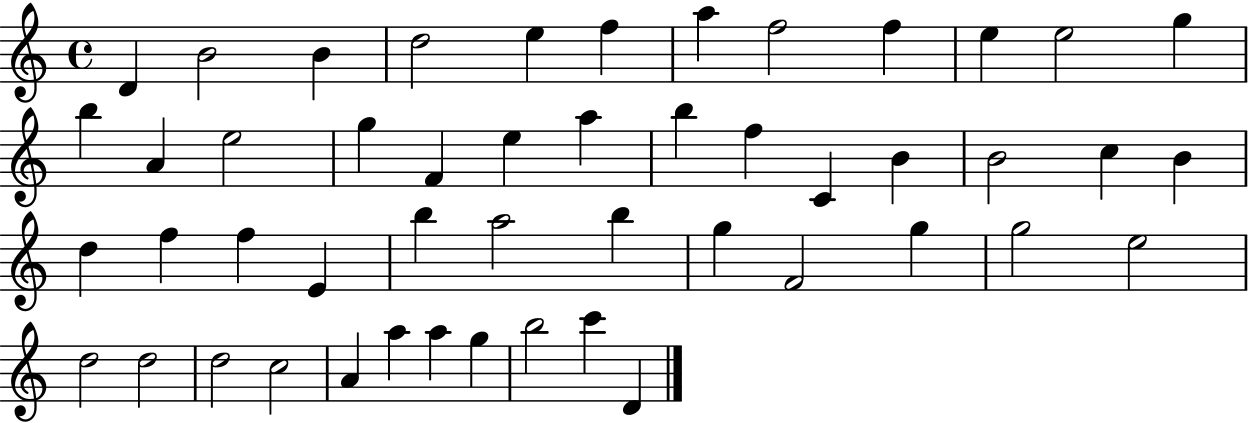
D4/q B4/h B4/q D5/h E5/q F5/q A5/q F5/h F5/q E5/q E5/h G5/q B5/q A4/q E5/h G5/q F4/q E5/q A5/q B5/q F5/q C4/q B4/q B4/h C5/q B4/q D5/q F5/q F5/q E4/q B5/q A5/h B5/q G5/q F4/h G5/q G5/h E5/h D5/h D5/h D5/h C5/h A4/q A5/q A5/q G5/q B5/h C6/q D4/q